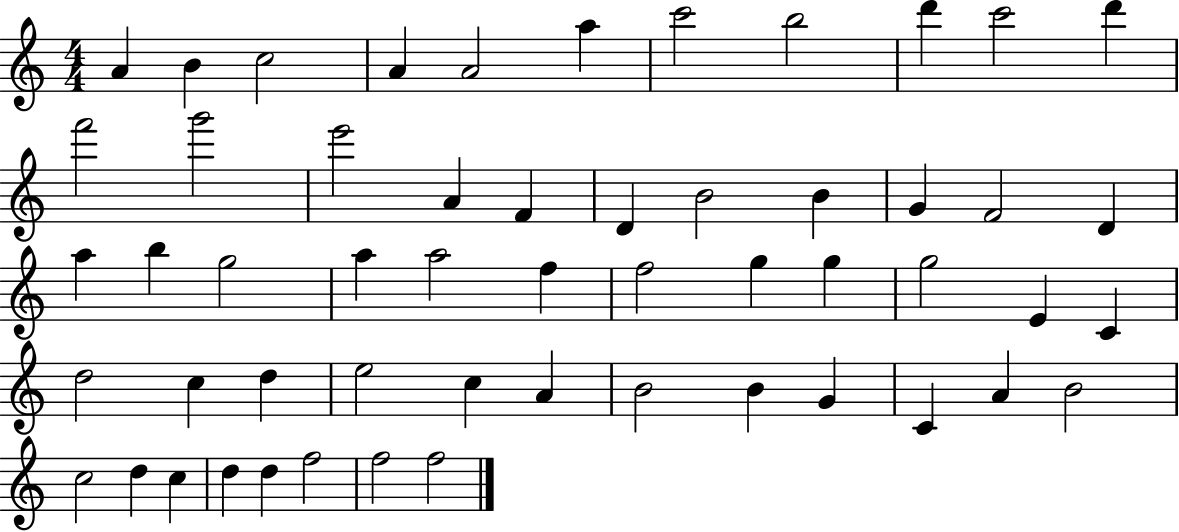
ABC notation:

X:1
T:
M:4/4
L:1/8
K:C
A2 B2 c4 | A2 A4 a2 | c'4 b4 | d'2 c'4 d'2 |
f'4 g'4 | e'4 A2 F2 | D2 B4 B2 | G2 F4 D2 |
a2 b2 g4 | a2 a4 f2 | f4 g2 g2 | g4 E2 C2 |
d4 c2 d2 | e4 c2 A2 | B4 B2 G2 | C2 A2 B4 |
c4 d2 c2 | d2 d2 f4 | f4 f4 |]